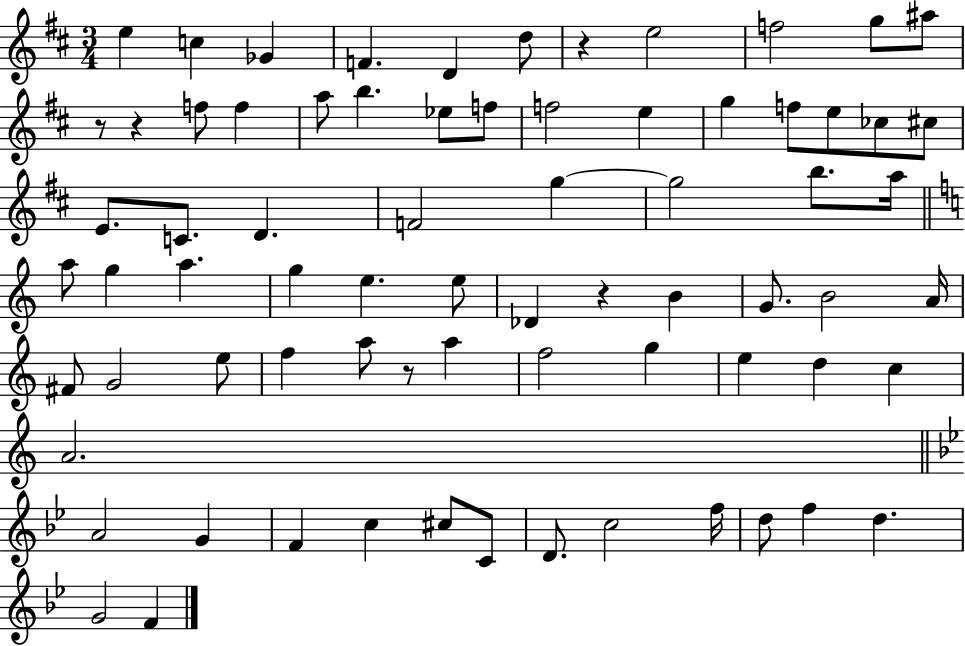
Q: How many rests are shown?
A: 5